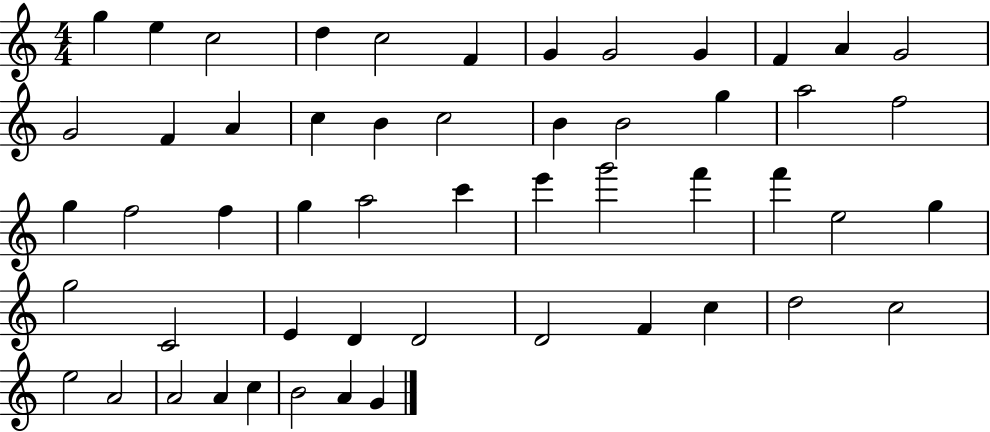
{
  \clef treble
  \numericTimeSignature
  \time 4/4
  \key c \major
  g''4 e''4 c''2 | d''4 c''2 f'4 | g'4 g'2 g'4 | f'4 a'4 g'2 | \break g'2 f'4 a'4 | c''4 b'4 c''2 | b'4 b'2 g''4 | a''2 f''2 | \break g''4 f''2 f''4 | g''4 a''2 c'''4 | e'''4 g'''2 f'''4 | f'''4 e''2 g''4 | \break g''2 c'2 | e'4 d'4 d'2 | d'2 f'4 c''4 | d''2 c''2 | \break e''2 a'2 | a'2 a'4 c''4 | b'2 a'4 g'4 | \bar "|."
}